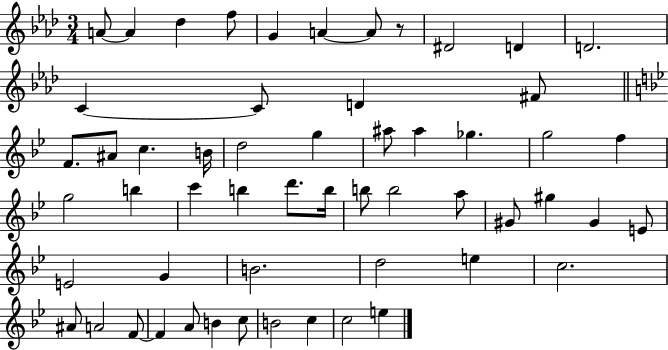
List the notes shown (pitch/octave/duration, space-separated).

A4/e A4/q Db5/q F5/e G4/q A4/q A4/e R/e D#4/h D4/q D4/h. C4/q C4/e D4/q F#4/e F4/e. A#4/e C5/q. B4/s D5/h G5/q A#5/e A#5/q Gb5/q. G5/h F5/q G5/h B5/q C6/q B5/q D6/e. B5/s B5/e B5/h A5/e G#4/e G#5/q G#4/q E4/e E4/h G4/q B4/h. D5/h E5/q C5/h. A#4/e A4/h F4/e F4/q A4/e B4/q C5/e B4/h C5/q C5/h E5/q